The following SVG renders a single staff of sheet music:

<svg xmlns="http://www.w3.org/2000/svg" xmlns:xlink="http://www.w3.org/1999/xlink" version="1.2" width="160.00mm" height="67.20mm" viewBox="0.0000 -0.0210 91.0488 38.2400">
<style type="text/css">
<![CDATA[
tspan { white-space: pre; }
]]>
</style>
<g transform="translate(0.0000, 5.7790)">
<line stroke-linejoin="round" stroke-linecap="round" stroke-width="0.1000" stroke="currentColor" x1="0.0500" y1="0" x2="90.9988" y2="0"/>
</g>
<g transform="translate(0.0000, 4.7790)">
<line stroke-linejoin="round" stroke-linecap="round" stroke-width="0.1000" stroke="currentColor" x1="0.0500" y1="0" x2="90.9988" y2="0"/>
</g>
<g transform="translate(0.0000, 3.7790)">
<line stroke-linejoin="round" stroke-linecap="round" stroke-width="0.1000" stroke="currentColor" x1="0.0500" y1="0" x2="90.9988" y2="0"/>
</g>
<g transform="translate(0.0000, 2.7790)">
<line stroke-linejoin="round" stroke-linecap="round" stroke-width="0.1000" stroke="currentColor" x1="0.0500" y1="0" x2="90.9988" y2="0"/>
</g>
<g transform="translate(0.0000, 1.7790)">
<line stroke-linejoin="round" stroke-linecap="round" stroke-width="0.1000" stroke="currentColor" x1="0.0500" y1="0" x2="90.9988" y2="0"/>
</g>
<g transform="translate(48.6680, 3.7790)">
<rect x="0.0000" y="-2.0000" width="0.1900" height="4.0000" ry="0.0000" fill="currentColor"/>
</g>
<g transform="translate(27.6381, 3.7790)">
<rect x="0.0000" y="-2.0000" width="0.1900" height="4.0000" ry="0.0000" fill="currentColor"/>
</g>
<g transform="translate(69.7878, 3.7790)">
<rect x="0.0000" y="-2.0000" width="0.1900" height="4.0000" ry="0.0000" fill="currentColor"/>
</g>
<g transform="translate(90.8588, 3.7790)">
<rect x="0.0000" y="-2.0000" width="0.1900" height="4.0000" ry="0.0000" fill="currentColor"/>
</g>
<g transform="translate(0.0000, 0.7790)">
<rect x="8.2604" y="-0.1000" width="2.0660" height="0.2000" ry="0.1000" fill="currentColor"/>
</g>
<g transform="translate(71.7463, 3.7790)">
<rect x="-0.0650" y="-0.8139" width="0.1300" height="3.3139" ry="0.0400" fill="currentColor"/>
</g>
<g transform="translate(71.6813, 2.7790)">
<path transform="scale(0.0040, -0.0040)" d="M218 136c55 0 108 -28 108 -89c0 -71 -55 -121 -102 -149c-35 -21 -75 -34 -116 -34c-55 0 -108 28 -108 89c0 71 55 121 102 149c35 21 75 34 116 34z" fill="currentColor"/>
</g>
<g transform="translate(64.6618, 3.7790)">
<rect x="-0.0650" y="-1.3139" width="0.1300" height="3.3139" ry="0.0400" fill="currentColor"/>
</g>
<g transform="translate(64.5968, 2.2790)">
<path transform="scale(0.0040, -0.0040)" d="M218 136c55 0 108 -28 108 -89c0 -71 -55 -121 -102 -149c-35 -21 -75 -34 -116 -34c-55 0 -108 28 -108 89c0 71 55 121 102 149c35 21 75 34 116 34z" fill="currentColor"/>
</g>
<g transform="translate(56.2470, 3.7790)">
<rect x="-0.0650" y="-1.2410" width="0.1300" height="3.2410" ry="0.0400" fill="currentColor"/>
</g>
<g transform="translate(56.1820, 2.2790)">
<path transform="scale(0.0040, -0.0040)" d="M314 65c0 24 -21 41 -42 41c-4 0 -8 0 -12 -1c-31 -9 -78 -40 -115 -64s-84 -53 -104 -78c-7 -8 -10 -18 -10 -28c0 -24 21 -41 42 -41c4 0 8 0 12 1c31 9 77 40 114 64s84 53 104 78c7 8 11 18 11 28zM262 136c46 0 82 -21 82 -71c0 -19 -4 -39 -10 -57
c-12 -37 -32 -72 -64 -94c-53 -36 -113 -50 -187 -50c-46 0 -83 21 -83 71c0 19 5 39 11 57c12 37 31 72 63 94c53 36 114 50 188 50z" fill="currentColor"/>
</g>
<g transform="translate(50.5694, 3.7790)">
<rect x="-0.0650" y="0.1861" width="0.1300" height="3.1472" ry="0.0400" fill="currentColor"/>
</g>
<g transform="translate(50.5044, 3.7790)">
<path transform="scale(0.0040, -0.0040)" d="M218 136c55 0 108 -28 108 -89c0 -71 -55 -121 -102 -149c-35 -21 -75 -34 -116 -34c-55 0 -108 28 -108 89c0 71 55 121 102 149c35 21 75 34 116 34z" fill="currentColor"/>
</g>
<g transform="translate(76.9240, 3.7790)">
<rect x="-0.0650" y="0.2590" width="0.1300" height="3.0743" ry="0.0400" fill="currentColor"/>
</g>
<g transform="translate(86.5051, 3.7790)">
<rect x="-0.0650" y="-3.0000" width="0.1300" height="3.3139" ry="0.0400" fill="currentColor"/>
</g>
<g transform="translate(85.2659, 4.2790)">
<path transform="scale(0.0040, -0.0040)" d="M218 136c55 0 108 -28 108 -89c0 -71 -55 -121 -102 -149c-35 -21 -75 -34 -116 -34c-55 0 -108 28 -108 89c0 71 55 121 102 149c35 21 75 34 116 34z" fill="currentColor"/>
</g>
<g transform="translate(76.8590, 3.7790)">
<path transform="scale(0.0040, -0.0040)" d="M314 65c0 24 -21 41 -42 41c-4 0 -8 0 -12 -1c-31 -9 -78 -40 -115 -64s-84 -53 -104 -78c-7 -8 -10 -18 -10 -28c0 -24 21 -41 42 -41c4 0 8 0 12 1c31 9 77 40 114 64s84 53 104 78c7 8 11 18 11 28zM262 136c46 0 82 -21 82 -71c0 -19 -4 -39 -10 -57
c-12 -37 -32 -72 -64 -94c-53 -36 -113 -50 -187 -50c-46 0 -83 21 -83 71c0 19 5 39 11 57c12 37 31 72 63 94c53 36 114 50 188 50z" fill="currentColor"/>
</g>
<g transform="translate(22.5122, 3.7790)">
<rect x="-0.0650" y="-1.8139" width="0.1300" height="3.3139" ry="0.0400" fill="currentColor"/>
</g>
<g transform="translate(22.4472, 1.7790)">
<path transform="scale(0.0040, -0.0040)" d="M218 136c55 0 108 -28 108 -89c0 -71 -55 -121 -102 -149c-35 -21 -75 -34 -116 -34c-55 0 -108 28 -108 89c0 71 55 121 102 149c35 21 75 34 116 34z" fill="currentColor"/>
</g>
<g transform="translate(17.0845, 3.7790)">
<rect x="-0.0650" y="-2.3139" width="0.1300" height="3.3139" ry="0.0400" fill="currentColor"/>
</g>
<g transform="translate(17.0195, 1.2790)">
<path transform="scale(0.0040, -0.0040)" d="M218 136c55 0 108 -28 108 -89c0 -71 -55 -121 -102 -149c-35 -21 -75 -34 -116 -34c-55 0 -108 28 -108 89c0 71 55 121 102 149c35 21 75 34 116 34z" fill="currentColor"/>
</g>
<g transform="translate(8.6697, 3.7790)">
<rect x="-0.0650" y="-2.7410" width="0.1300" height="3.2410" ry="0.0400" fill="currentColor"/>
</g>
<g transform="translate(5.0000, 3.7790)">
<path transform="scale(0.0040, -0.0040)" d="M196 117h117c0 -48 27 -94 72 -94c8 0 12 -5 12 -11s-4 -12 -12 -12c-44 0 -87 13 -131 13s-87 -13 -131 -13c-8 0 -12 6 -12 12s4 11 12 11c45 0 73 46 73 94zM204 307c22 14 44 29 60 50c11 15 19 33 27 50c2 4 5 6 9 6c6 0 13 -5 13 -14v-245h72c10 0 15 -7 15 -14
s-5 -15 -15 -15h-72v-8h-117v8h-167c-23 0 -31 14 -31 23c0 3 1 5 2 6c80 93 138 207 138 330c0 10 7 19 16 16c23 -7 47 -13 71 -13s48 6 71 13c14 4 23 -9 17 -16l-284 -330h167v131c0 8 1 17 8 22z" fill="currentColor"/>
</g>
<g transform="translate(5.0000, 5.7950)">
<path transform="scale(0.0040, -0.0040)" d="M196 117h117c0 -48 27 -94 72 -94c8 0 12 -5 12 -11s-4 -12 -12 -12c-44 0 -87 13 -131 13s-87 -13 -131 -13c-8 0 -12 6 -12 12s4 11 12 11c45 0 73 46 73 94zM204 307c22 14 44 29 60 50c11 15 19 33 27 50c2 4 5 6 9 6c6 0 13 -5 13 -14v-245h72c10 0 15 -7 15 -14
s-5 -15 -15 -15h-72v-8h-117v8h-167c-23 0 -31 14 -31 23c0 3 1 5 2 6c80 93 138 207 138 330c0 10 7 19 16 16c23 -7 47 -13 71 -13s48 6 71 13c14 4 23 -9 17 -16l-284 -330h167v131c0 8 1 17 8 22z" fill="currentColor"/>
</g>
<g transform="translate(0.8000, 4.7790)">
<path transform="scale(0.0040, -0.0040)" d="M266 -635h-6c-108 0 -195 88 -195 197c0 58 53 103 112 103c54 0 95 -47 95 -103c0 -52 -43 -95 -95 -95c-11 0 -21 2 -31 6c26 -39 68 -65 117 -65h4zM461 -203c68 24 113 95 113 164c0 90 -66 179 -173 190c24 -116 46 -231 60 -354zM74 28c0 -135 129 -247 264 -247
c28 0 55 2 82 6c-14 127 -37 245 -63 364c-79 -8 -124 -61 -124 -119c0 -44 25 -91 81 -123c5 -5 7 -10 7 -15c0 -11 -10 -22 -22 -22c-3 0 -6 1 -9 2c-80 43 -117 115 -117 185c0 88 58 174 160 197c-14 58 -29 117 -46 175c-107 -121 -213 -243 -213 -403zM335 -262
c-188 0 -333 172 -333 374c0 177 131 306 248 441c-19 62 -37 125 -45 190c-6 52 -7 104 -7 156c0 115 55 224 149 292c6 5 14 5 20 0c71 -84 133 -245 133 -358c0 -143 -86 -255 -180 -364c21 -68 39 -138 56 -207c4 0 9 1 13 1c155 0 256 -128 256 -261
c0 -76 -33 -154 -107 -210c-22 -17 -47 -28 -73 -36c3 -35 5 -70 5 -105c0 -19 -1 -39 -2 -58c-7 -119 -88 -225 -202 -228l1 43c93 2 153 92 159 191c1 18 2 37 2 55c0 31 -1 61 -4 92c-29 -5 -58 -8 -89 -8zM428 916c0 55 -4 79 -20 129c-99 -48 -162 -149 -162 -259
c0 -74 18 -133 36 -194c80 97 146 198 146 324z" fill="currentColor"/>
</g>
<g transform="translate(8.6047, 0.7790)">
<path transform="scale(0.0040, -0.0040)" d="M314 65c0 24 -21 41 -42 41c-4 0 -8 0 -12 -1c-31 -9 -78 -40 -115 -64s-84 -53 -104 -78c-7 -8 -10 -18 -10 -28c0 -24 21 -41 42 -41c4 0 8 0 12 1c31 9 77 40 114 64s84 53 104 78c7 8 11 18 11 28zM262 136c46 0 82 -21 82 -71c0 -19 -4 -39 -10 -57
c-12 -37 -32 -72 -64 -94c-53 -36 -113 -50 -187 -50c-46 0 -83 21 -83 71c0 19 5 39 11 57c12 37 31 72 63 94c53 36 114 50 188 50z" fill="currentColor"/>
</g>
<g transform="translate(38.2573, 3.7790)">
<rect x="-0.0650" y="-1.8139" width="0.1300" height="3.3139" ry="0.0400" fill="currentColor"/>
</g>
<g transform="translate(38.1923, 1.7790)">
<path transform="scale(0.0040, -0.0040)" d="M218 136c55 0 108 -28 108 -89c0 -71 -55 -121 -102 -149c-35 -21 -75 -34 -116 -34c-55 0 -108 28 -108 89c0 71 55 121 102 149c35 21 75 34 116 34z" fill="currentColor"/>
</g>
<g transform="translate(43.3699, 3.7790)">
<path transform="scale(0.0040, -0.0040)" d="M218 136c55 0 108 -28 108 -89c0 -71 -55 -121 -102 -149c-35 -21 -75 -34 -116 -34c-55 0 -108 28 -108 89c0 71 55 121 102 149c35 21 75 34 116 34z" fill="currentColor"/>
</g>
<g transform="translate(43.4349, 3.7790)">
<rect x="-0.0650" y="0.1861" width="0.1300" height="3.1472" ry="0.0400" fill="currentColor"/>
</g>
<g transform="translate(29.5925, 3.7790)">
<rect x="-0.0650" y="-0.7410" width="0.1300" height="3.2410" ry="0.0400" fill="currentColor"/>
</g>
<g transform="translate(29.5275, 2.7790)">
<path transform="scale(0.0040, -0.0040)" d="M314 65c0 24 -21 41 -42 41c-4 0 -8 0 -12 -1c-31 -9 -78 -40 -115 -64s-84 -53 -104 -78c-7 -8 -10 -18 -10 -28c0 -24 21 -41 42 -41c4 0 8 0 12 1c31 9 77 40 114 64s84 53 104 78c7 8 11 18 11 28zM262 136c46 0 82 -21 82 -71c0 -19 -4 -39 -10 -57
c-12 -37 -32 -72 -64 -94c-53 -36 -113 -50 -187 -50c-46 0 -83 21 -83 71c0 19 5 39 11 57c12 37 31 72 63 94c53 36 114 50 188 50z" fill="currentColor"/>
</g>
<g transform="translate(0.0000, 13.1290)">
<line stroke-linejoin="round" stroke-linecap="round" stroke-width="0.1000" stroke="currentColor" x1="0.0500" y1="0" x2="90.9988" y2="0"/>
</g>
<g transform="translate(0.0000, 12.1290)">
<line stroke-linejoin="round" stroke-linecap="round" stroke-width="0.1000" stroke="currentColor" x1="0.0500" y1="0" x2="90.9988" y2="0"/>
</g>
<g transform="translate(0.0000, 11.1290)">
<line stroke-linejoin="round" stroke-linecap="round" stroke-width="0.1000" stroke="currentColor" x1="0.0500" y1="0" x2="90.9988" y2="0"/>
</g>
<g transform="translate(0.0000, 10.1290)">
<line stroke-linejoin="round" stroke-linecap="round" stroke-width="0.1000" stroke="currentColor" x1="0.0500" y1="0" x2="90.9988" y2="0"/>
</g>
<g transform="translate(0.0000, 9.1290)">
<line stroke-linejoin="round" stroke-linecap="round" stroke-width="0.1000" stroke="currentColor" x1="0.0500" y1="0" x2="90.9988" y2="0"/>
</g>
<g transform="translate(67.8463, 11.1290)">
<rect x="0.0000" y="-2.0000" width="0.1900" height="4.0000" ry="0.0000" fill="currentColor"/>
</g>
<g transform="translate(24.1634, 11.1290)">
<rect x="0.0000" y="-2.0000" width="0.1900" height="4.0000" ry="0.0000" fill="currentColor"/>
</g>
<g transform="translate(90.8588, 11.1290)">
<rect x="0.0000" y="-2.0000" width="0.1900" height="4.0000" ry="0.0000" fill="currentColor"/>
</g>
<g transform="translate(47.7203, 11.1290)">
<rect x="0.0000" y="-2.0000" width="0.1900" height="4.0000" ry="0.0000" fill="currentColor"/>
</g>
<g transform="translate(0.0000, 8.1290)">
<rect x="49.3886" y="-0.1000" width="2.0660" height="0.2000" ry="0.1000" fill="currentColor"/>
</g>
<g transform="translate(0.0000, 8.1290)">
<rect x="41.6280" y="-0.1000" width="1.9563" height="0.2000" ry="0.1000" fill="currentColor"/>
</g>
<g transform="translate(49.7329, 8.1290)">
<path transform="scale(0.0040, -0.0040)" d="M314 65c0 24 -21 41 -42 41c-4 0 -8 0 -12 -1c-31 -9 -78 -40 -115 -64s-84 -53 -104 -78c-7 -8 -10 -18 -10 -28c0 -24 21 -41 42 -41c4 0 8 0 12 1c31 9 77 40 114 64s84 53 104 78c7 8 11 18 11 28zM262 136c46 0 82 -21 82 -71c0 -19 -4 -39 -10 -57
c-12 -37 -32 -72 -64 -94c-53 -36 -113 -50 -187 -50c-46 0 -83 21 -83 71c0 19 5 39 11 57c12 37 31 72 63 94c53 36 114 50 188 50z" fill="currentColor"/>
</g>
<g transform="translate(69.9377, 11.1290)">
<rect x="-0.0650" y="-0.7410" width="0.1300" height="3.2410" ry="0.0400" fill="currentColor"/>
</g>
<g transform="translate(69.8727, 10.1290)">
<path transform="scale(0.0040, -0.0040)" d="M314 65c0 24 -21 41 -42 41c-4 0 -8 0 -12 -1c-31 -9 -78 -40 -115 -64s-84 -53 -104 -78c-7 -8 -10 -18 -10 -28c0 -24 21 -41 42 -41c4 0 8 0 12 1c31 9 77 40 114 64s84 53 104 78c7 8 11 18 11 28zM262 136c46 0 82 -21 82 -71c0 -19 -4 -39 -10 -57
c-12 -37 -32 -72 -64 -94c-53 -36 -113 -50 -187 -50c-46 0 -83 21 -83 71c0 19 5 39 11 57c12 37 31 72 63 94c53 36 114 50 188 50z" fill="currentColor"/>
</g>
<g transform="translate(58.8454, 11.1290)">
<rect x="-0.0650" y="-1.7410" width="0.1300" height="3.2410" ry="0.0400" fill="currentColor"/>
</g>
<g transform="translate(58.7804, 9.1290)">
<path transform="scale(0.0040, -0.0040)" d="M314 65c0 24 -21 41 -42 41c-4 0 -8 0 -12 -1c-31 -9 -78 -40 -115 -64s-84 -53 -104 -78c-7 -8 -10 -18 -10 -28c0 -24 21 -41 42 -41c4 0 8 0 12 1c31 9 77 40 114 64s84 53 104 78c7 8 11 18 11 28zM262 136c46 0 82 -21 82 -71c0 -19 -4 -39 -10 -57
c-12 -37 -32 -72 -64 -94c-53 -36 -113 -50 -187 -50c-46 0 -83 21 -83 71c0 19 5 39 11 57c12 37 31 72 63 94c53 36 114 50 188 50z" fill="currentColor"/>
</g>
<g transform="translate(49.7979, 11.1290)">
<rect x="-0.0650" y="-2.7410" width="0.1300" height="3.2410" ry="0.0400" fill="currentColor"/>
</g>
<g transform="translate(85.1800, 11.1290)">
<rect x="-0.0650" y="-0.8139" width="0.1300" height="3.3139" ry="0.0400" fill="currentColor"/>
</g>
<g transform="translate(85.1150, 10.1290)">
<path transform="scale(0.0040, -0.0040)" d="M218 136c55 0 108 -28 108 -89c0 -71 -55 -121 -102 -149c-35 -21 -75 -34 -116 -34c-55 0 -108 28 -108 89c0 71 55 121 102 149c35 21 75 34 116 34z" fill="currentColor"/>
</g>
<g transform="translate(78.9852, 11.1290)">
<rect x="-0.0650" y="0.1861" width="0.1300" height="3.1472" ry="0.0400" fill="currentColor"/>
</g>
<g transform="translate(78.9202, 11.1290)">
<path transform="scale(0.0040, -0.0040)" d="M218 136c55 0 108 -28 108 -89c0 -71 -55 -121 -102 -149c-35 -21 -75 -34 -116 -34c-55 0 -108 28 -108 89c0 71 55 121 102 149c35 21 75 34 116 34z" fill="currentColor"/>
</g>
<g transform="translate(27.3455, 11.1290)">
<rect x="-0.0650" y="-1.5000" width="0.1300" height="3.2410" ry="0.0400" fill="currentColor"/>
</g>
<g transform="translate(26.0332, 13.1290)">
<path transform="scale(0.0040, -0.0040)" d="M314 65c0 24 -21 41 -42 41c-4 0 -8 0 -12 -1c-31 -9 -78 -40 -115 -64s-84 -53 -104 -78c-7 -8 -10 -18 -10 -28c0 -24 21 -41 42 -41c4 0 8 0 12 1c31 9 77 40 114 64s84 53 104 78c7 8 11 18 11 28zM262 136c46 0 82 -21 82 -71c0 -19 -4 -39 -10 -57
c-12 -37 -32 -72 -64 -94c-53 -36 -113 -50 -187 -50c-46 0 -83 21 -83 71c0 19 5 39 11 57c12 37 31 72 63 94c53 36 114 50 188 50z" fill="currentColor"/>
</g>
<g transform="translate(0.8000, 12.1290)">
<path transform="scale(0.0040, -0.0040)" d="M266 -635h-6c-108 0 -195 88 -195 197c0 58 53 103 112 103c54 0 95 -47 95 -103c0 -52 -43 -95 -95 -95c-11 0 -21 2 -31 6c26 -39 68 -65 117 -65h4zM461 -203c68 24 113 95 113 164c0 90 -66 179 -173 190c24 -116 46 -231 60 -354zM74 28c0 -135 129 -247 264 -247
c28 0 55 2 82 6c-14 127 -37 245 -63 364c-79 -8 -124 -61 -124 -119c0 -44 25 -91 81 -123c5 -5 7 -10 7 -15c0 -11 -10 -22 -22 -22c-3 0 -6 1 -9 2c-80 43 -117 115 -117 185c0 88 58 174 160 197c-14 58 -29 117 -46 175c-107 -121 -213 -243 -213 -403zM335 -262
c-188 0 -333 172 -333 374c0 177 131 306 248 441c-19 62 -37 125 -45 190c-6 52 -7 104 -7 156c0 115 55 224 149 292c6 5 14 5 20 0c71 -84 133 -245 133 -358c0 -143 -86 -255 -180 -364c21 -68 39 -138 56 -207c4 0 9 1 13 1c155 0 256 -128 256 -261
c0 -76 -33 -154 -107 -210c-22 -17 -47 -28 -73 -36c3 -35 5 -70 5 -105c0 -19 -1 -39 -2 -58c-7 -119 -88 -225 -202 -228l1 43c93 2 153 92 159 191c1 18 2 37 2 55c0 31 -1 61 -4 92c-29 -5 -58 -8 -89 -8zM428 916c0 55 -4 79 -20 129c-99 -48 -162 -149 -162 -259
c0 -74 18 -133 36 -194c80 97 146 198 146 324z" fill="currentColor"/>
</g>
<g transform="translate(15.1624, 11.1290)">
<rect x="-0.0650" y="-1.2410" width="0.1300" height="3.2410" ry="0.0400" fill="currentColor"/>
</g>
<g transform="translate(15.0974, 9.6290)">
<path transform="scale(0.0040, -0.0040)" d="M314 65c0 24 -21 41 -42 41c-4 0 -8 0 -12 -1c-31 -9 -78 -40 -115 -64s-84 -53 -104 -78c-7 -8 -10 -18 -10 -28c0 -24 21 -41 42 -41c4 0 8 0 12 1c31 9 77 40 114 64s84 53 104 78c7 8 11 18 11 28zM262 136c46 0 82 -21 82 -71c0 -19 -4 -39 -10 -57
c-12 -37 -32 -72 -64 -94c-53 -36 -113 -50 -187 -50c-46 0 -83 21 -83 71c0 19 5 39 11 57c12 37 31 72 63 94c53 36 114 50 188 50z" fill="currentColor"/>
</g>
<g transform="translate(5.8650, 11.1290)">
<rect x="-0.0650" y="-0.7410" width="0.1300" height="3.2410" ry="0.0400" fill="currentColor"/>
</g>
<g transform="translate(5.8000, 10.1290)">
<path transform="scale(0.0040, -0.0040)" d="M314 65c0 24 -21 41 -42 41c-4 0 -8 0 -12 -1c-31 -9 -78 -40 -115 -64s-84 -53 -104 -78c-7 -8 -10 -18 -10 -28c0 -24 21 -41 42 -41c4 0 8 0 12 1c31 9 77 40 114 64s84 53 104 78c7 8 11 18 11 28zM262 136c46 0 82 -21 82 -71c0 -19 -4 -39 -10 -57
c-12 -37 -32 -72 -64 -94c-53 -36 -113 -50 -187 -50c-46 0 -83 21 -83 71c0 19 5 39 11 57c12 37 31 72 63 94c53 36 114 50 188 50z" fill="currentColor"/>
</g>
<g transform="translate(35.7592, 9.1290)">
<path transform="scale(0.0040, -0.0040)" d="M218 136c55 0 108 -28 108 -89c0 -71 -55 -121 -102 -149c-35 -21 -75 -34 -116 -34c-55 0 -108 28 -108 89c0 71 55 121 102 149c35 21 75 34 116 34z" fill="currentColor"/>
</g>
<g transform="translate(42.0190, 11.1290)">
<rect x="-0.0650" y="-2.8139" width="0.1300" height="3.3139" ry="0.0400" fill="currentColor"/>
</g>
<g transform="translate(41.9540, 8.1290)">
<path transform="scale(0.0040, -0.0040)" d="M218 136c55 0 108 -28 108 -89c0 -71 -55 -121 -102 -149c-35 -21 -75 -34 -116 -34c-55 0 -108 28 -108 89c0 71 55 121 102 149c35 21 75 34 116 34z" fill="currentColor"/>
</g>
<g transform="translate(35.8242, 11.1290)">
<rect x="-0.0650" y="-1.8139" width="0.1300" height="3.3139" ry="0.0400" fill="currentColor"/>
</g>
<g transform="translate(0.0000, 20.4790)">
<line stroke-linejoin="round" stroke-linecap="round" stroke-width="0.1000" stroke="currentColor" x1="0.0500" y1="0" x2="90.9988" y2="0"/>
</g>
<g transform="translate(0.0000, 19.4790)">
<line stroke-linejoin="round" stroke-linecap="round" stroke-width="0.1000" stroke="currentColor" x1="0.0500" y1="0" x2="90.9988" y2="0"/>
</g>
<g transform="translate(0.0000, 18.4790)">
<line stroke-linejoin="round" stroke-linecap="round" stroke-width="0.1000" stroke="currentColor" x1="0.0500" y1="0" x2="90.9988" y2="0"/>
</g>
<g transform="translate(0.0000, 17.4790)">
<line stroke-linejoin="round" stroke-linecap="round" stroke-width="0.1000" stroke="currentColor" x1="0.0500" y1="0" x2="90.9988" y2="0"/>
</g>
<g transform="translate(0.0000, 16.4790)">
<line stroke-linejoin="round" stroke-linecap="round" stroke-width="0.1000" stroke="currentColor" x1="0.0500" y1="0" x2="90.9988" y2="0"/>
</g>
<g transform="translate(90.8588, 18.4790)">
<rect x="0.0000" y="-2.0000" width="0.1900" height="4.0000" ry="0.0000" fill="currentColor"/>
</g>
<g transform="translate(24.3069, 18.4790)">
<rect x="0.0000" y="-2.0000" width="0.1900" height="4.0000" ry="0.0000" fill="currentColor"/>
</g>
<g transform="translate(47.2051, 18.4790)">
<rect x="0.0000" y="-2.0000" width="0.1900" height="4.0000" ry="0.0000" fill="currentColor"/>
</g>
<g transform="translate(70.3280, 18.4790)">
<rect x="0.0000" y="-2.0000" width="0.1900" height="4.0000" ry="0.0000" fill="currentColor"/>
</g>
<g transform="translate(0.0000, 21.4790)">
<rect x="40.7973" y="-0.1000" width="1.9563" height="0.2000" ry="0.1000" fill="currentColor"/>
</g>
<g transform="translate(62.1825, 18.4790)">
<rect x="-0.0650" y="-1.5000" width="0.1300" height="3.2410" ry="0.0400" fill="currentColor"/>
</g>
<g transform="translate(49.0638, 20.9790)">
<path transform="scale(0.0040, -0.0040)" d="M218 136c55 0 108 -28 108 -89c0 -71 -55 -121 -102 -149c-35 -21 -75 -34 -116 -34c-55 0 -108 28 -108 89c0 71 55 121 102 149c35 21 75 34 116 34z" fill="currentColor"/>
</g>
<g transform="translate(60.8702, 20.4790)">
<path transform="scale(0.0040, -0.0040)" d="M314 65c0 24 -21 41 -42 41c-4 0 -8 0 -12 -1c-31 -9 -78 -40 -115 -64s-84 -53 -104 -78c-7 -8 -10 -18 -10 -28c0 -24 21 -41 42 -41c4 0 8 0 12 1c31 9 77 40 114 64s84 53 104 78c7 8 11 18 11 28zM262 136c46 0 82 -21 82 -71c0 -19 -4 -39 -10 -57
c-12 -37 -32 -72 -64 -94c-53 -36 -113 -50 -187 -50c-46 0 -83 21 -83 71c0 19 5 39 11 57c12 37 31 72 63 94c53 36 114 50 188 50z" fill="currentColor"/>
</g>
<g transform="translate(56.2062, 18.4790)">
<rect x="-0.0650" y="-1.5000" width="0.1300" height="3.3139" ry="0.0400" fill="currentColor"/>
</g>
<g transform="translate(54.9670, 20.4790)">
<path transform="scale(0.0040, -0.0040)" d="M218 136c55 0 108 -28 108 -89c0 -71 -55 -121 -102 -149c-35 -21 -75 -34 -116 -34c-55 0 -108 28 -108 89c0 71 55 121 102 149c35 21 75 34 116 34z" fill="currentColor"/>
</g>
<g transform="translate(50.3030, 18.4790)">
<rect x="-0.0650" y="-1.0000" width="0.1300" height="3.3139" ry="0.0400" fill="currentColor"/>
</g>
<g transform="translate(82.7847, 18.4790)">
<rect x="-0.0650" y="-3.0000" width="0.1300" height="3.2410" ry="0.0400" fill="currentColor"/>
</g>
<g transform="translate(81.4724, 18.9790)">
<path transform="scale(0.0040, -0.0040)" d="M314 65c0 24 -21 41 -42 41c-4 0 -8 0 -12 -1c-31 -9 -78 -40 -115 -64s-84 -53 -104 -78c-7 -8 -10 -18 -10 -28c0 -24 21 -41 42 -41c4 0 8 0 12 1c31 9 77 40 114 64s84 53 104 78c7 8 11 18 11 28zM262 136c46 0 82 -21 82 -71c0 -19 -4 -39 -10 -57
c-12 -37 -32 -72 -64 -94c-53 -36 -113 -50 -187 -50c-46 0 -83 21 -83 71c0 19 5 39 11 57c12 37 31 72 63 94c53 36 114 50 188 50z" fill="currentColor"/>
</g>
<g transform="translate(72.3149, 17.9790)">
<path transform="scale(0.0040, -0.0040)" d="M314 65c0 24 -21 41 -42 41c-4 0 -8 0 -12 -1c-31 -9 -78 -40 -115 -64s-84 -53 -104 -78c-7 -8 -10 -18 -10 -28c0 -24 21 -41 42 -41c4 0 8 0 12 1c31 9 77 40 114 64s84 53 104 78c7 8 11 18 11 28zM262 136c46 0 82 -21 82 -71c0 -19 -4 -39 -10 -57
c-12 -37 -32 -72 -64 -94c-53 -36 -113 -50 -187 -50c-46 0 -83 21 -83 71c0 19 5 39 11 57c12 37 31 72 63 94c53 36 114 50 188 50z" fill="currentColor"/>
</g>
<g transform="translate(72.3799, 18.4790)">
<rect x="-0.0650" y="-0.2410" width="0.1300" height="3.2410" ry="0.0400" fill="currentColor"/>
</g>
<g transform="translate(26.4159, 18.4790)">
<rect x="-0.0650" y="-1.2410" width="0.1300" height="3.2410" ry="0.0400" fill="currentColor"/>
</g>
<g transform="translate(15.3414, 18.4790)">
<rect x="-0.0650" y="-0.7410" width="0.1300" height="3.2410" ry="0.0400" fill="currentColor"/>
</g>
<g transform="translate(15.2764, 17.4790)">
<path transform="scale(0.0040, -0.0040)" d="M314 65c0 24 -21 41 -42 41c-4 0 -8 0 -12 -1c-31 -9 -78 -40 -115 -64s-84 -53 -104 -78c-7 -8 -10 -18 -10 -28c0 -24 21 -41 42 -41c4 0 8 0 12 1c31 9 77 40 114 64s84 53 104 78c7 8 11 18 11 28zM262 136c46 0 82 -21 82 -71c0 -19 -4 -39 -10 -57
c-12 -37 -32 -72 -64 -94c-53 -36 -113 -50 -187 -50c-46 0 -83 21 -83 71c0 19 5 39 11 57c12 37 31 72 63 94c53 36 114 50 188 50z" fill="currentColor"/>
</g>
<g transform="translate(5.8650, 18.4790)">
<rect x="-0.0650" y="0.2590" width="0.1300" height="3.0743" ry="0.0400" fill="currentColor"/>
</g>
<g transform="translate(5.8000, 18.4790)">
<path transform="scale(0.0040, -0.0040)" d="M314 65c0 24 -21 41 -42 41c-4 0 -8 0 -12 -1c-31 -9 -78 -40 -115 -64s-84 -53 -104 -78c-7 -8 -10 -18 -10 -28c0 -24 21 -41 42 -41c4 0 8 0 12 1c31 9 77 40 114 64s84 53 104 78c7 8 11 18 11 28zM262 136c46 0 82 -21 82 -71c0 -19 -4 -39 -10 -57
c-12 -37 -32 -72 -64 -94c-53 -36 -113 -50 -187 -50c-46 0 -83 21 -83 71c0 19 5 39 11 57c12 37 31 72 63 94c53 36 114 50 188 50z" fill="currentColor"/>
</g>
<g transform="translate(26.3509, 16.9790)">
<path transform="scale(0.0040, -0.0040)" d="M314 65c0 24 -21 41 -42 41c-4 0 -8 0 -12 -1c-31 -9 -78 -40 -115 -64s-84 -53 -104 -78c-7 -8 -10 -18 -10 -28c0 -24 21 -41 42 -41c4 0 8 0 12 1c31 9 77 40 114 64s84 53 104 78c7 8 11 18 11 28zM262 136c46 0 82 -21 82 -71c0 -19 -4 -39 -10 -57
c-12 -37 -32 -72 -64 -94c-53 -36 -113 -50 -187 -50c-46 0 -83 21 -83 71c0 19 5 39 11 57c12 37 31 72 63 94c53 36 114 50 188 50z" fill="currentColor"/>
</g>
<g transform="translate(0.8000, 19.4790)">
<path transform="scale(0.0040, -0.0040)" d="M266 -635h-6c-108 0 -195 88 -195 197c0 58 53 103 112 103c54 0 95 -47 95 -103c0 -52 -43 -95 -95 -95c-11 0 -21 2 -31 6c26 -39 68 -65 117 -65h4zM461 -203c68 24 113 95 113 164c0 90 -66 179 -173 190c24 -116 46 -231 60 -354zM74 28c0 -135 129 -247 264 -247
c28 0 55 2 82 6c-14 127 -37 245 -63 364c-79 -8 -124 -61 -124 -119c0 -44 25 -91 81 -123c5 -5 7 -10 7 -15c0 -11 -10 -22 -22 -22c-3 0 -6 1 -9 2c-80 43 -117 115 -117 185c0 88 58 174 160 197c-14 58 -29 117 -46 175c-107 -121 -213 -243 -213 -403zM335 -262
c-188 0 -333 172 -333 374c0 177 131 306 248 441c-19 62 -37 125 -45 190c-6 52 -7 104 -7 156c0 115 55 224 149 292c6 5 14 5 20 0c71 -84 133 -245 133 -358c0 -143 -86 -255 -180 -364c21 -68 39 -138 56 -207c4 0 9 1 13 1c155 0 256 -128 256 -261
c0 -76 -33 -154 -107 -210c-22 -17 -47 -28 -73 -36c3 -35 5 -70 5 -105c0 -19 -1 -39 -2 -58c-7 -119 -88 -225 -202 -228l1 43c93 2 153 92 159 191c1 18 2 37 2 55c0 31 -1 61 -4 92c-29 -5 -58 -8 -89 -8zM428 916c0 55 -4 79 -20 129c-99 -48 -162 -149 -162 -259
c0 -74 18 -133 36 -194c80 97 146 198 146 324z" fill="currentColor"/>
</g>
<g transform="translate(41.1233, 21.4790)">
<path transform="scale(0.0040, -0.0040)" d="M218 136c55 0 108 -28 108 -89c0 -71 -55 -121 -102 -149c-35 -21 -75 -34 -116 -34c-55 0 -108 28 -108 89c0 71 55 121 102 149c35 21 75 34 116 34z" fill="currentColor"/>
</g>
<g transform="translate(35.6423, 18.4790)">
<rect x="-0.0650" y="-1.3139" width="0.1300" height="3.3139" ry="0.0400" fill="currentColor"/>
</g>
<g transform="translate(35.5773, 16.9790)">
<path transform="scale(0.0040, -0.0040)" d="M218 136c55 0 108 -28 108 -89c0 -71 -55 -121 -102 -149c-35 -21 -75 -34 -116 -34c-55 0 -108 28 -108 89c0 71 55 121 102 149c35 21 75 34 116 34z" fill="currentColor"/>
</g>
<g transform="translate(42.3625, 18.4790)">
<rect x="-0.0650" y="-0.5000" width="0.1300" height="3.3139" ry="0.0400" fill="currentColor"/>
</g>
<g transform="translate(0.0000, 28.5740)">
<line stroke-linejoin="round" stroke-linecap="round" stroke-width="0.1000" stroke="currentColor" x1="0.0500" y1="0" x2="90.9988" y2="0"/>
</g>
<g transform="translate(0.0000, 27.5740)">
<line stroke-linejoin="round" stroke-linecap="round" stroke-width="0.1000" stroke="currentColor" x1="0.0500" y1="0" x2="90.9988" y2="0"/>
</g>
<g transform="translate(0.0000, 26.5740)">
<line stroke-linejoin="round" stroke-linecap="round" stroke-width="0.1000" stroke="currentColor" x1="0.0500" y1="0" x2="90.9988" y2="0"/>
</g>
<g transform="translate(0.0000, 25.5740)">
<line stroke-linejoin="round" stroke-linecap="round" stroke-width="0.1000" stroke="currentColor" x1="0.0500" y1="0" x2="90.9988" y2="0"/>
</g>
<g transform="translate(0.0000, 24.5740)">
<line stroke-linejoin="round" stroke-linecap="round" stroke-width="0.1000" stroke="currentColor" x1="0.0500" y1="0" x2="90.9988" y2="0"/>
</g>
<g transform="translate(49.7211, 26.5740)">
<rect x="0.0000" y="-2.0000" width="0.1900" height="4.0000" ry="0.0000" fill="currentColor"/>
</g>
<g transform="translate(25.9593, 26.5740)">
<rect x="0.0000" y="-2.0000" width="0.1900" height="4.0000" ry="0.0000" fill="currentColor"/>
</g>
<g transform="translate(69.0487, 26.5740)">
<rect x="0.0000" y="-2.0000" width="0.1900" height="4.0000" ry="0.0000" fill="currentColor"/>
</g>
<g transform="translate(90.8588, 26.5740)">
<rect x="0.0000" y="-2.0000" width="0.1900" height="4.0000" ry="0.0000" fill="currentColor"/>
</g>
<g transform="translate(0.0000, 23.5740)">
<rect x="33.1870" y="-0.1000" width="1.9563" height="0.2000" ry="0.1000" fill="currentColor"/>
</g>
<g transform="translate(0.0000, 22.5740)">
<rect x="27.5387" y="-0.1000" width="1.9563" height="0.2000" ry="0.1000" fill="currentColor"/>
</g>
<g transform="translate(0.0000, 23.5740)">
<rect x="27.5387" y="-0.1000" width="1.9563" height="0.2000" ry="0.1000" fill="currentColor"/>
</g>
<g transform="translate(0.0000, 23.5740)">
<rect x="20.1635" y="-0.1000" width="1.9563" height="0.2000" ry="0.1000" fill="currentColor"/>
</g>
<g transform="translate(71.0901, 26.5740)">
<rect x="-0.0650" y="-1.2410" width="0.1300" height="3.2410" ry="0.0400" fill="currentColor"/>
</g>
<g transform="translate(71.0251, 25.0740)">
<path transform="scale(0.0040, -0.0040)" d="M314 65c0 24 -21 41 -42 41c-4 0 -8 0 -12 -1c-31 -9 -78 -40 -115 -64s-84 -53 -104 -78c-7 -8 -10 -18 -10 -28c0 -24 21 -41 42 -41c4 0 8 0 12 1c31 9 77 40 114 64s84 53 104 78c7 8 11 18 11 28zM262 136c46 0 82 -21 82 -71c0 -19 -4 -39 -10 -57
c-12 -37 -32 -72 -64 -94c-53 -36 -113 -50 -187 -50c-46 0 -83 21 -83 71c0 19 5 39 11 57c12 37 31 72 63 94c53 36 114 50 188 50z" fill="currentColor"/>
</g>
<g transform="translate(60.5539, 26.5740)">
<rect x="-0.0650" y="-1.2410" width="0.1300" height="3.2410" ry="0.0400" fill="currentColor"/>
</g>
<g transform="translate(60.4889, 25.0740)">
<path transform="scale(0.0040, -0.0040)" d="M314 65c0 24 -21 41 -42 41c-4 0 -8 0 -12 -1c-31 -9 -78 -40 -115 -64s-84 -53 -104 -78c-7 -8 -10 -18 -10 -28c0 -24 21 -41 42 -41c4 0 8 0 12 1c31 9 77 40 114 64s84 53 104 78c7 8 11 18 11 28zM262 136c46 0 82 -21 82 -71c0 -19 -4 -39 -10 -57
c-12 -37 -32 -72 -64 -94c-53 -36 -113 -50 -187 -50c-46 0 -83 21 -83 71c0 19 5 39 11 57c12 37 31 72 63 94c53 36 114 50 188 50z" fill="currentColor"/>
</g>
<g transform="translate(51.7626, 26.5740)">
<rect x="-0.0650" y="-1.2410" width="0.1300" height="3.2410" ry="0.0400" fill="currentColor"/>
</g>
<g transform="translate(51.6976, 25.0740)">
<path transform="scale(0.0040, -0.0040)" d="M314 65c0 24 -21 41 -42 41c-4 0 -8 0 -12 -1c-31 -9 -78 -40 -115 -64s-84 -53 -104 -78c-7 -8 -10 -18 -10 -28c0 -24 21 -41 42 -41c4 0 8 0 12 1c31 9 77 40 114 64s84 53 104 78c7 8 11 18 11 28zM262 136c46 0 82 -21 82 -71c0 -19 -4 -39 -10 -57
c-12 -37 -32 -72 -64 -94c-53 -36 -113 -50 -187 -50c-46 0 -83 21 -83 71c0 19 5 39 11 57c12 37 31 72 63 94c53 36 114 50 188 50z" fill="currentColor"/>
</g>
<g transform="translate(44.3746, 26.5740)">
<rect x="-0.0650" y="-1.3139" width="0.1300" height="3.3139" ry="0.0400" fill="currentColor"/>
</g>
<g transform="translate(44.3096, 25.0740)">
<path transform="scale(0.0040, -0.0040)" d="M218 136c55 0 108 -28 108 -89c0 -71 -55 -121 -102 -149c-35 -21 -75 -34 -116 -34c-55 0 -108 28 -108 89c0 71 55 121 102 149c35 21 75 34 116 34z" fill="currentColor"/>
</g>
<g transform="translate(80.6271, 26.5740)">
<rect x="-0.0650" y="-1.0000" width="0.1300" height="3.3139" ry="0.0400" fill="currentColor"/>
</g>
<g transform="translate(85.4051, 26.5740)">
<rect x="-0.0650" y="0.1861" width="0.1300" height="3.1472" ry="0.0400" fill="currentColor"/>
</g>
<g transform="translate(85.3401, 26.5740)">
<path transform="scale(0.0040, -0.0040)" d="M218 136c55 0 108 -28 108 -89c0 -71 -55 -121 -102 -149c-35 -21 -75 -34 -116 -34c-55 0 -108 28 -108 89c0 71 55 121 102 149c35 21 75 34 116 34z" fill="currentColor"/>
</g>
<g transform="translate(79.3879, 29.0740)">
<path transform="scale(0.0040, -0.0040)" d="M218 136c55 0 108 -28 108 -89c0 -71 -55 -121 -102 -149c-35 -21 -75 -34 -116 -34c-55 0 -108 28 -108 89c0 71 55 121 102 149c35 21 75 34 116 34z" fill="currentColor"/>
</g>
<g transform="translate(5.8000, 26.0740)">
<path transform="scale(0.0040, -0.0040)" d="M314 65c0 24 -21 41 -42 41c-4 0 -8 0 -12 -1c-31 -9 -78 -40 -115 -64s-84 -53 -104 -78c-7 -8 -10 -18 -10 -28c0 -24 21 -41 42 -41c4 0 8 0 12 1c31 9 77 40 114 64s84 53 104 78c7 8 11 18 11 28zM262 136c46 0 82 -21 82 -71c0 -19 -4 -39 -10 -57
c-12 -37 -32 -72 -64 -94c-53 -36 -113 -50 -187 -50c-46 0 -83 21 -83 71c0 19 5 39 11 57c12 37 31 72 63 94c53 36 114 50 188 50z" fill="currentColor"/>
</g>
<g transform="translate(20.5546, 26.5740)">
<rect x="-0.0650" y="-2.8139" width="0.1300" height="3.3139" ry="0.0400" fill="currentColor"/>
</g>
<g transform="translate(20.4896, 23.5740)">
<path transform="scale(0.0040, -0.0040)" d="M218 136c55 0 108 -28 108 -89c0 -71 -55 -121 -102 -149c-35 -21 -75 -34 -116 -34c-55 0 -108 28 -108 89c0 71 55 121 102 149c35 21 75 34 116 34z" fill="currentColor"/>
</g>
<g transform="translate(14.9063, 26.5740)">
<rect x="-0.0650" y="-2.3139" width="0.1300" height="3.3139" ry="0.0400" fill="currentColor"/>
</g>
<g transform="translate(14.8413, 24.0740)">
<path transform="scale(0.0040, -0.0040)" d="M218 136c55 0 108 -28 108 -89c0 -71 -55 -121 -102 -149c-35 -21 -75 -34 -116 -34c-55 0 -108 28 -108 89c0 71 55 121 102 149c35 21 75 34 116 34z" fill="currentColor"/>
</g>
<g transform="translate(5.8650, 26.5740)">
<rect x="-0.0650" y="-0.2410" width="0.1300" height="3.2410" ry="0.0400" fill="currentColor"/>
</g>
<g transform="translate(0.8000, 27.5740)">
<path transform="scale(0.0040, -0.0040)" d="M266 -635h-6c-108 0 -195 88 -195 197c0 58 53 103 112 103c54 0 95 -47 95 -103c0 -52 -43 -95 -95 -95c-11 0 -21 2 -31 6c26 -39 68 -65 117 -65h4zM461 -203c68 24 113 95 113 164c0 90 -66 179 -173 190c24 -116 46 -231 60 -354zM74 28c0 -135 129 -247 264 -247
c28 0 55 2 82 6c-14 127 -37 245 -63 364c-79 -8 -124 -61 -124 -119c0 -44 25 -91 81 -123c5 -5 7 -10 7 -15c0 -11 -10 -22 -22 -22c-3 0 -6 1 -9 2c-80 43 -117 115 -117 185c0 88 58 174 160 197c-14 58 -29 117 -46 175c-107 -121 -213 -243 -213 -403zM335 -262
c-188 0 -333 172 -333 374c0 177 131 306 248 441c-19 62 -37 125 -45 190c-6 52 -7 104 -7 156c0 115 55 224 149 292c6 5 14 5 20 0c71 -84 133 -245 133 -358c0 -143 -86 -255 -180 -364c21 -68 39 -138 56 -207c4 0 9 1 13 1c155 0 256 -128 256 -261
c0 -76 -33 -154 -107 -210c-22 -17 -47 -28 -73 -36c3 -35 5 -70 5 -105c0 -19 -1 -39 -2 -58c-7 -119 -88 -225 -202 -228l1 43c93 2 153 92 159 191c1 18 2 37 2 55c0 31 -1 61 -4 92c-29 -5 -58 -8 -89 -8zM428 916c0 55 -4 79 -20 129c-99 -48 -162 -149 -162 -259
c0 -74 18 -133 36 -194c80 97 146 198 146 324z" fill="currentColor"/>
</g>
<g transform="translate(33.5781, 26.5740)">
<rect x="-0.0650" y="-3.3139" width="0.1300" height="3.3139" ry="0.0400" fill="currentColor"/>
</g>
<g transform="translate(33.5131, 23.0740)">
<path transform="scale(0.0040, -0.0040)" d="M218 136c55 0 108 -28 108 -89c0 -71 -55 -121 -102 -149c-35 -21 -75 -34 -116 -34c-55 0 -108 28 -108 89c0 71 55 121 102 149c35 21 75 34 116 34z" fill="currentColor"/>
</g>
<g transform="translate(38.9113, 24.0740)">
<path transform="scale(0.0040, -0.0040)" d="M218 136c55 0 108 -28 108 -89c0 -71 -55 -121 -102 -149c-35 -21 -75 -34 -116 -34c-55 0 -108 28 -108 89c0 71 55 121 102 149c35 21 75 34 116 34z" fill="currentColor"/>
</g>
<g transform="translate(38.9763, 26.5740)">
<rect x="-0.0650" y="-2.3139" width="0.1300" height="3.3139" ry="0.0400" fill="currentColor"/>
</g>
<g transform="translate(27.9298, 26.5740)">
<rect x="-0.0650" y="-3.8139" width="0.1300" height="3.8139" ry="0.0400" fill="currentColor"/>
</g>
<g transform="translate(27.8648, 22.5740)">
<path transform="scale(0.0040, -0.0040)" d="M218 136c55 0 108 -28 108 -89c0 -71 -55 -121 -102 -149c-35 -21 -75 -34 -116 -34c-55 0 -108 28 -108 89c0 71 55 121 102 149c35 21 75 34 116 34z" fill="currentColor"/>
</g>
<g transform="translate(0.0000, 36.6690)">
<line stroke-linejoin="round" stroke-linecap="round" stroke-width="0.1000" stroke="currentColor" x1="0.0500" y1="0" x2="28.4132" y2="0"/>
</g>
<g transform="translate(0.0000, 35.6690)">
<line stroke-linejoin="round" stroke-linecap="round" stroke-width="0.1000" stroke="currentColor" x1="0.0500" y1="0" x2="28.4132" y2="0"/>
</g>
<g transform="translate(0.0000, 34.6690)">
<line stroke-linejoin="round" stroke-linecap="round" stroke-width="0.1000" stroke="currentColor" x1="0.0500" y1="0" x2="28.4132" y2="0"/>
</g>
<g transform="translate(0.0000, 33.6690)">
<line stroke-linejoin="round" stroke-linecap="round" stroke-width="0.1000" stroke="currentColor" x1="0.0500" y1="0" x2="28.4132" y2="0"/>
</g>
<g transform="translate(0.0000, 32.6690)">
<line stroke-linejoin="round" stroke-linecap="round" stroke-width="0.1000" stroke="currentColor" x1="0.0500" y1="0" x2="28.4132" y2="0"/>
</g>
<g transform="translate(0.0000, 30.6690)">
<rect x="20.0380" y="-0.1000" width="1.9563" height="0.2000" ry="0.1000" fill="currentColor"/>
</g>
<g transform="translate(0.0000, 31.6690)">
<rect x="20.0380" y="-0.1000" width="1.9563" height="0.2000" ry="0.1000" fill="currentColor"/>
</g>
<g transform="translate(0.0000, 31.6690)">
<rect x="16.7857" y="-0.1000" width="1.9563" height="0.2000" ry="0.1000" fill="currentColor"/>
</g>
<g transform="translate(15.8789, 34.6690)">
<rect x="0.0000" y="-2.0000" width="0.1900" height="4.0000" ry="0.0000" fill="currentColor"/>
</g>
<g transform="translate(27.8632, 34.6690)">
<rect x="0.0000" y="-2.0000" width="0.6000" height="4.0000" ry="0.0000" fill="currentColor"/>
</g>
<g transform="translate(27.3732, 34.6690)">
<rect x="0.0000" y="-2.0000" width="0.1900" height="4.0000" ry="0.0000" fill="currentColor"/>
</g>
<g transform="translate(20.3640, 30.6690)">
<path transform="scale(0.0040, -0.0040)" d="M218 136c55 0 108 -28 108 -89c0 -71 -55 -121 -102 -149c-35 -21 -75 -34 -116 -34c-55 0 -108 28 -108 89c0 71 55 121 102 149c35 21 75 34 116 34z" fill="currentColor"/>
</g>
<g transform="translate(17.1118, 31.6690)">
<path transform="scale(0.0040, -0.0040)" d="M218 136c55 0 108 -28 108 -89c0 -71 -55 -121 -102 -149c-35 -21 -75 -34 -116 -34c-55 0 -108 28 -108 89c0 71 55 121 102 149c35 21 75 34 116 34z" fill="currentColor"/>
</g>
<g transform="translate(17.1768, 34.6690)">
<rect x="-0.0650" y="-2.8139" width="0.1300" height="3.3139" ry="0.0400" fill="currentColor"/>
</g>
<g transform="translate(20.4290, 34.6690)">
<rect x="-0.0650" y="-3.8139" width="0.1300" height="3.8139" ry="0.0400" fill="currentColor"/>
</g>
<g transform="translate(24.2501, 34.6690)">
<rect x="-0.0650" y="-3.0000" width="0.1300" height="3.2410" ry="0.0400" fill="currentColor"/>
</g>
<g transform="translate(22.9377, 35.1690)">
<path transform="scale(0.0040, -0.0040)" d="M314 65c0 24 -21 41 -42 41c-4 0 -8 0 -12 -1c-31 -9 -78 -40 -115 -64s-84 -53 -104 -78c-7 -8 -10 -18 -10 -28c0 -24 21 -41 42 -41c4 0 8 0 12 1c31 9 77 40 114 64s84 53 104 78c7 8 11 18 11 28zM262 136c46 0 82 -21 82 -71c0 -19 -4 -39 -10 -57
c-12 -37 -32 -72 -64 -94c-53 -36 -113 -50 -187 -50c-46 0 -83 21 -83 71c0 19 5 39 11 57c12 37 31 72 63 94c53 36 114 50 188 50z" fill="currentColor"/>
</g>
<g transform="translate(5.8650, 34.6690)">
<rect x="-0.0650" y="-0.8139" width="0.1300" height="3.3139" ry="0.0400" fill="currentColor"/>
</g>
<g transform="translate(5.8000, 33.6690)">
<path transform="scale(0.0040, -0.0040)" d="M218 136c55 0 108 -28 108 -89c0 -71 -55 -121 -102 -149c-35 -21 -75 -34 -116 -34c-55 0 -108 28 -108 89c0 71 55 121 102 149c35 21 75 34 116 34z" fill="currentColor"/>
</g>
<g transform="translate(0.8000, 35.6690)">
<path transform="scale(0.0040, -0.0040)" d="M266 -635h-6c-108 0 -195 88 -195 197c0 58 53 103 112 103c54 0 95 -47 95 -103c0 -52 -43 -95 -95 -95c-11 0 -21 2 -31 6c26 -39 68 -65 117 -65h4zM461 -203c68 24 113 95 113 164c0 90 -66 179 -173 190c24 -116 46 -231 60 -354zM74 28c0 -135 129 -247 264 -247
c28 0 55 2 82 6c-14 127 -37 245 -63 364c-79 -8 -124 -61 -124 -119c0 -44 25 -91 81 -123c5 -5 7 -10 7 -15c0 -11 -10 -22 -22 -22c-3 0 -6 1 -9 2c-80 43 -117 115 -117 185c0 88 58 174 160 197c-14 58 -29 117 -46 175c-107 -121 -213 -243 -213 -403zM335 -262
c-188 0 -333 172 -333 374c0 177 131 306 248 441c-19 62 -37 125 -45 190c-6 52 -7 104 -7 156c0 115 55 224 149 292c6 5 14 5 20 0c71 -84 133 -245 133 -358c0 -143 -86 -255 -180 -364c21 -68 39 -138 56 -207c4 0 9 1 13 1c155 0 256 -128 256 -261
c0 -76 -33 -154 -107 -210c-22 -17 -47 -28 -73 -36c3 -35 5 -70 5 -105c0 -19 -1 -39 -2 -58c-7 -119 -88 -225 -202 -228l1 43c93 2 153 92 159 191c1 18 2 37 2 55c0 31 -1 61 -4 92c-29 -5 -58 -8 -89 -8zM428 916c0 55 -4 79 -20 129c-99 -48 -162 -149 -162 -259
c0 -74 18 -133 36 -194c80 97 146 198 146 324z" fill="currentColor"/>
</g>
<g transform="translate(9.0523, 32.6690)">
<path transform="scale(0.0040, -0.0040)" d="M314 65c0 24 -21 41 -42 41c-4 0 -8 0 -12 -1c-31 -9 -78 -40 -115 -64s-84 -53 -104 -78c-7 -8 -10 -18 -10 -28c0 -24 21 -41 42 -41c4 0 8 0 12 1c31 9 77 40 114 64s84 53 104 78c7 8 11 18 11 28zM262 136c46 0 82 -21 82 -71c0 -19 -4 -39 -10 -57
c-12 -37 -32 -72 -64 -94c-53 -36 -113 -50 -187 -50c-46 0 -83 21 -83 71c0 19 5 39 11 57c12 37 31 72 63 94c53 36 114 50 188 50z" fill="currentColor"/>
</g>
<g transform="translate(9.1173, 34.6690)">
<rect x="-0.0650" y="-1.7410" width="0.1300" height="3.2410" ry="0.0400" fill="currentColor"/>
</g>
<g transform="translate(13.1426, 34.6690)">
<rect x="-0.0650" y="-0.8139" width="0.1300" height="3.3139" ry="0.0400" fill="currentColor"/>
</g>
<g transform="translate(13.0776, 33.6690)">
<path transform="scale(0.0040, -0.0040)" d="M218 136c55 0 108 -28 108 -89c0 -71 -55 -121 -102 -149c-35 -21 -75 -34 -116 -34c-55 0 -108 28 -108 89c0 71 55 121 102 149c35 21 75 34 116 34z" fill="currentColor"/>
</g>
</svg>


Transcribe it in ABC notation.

X:1
T:
M:4/4
L:1/8
K:C
a4 g2 f2 | d4 f2 B2 | B2 e4 e2 | d2 B4 A2 |
d4 e4 | E4 f2 a2 | a4 f4 | d4 B2 d2 |
B4 d4 | e4 e2 C2 | D2 E2 E4 | c4 A4 |
c4 g2 a2 | c'2 b2 g2 e2 | e4 e4 | e4 D2 B2 |
d2 f4 d2 | a2 c'2 A4 |]